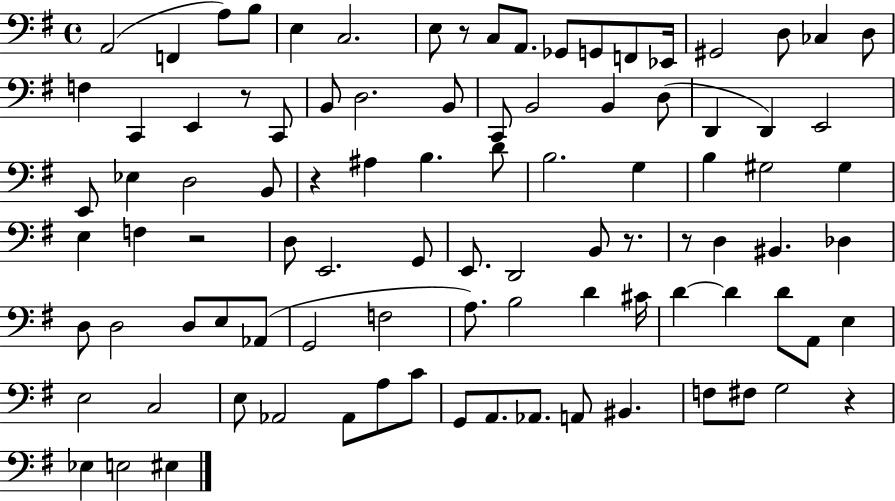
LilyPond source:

{
  \clef bass
  \time 4/4
  \defaultTimeSignature
  \key g \major
  a,2( f,4 a8) b8 | e4 c2. | e8 r8 c8 a,8. ges,8 g,8 f,8 ees,16 | gis,2 d8 ces4 d8 | \break f4 c,4 e,4 r8 c,8 | b,8 d2. b,8 | c,8 b,2 b,4 d8( | d,4 d,4) e,2 | \break e,8 ees4 d2 b,8 | r4 ais4 b4. d'8 | b2. g4 | b4 gis2 gis4 | \break e4 f4 r2 | d8 e,2. g,8 | e,8. d,2 b,8 r8. | r8 d4 bis,4. des4 | \break d8 d2 d8 e8 aes,8( | g,2 f2 | a8.) b2 d'4 cis'16 | d'4~ d'4 d'8 a,8 e4 | \break e2 c2 | e8 aes,2 aes,8 a8 c'8 | g,8 a,8. aes,8. a,8 bis,4. | f8 fis8 g2 r4 | \break ees4 e2 eis4 | \bar "|."
}